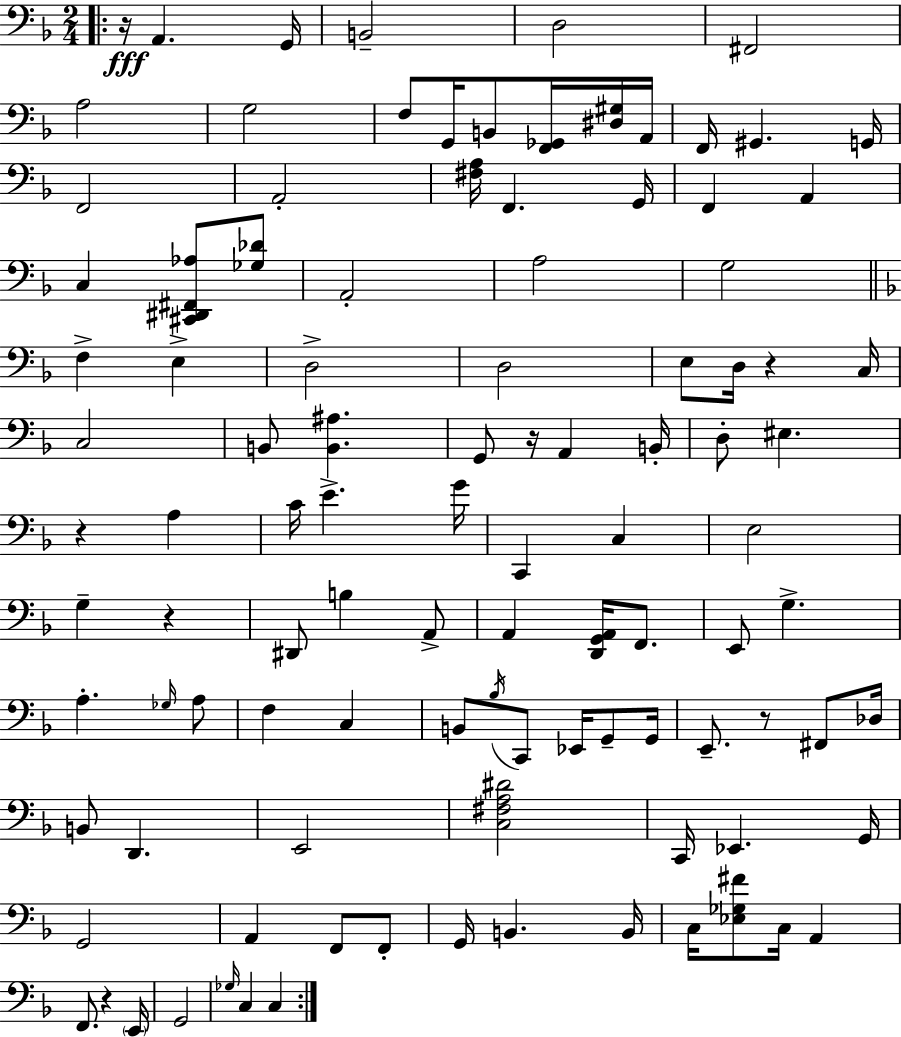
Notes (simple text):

R/s A2/q. G2/s B2/h D3/h F#2/h A3/h G3/h F3/e G2/s B2/e [F2,Gb2]/s [D#3,G#3]/s A2/s F2/s G#2/q. G2/s F2/h A2/h [F#3,A3]/s F2/q. G2/s F2/q A2/q C3/q [C#2,D#2,F#2,Ab3]/e [Gb3,Db4]/e A2/h A3/h G3/h F3/q E3/q D3/h D3/h E3/e D3/s R/q C3/s C3/h B2/e [B2,A#3]/q. G2/e R/s A2/q B2/s D3/e E#3/q. R/q A3/q C4/s E4/q. G4/s C2/q C3/q E3/h G3/q R/q D#2/e B3/q A2/e A2/q [D2,G2,A2]/s F2/e. E2/e G3/q. A3/q. {Gb3/s} A3/e F3/q C3/q B2/e {Bb3/s} C2/e Eb2/s G2/e G2/s E2/e. R/e F#2/e Db3/s B2/e D2/q. E2/h [C3,F#3,A3,D#4]/h C2/s Eb2/q. G2/s G2/h A2/q F2/e F2/e G2/s B2/q. B2/s C3/s [Eb3,Gb3,F#4]/e C3/s A2/q F2/e. R/q E2/s G2/h {Gb3/s} C3/q C3/q